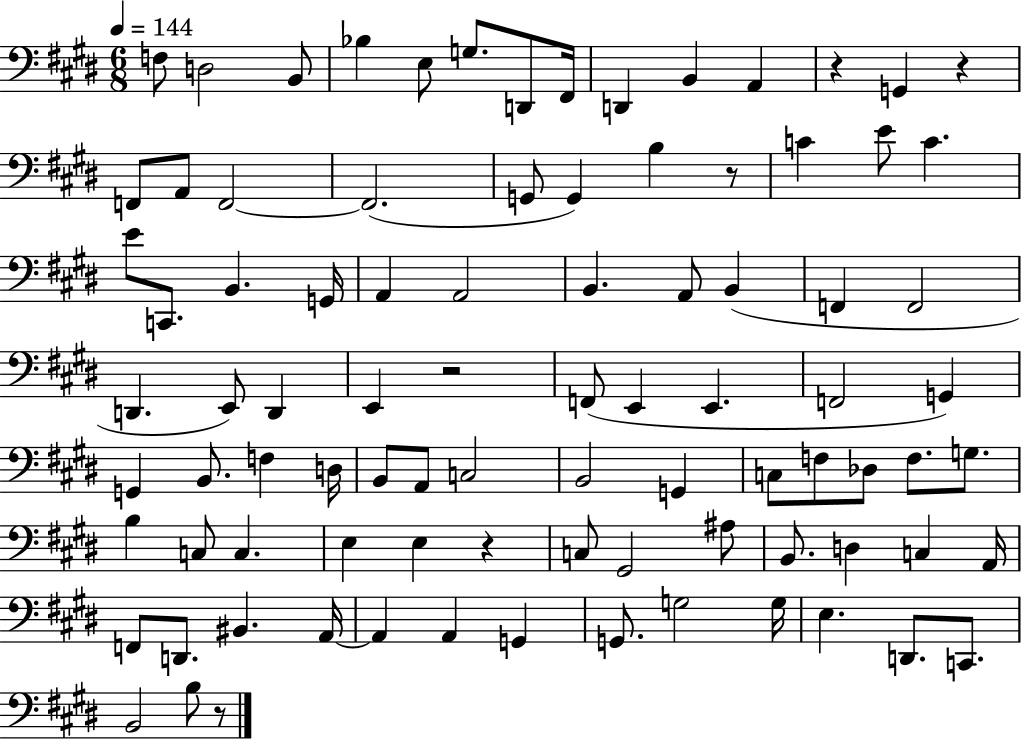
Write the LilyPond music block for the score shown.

{
  \clef bass
  \numericTimeSignature
  \time 6/8
  \key e \major
  \tempo 4 = 144
  f8 d2 b,8 | bes4 e8 g8. d,8 fis,16 | d,4 b,4 a,4 | r4 g,4 r4 | \break f,8 a,8 f,2~ | f,2.( | g,8 g,4) b4 r8 | c'4 e'8 c'4. | \break e'8 c,8. b,4. g,16 | a,4 a,2 | b,4. a,8 b,4( | f,4 f,2 | \break d,4. e,8) d,4 | e,4 r2 | f,8( e,4 e,4. | f,2 g,4) | \break g,4 b,8. f4 d16 | b,8 a,8 c2 | b,2 g,4 | c8 f8 des8 f8. g8. | \break b4 c8 c4. | e4 e4 r4 | c8 gis,2 ais8 | b,8. d4 c4 a,16 | \break f,8 d,8. bis,4. a,16~ | a,4 a,4 g,4 | g,8. g2 g16 | e4. d,8. c,8. | \break b,2 b8 r8 | \bar "|."
}